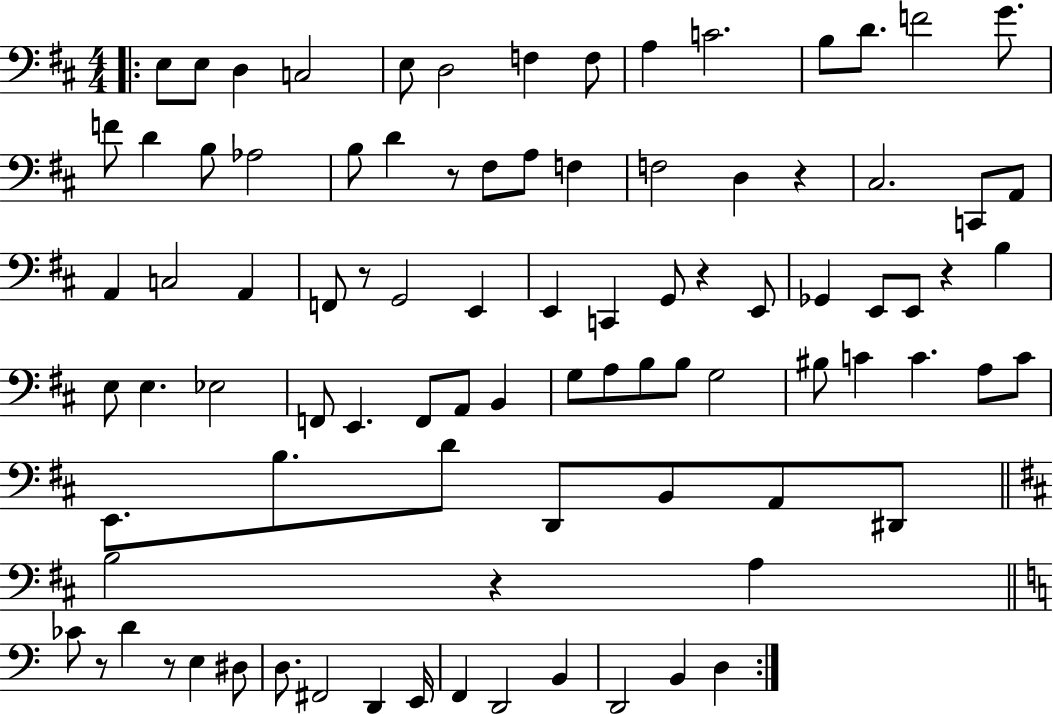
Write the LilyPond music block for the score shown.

{
  \clef bass
  \numericTimeSignature
  \time 4/4
  \key d \major
  \repeat volta 2 { \bar ".|:" e8 e8 d4 c2 | e8 d2 f4 f8 | a4 c'2. | b8 d'8. f'2 g'8. | \break f'8 d'4 b8 aes2 | b8 d'4 r8 fis8 a8 f4 | f2 d4 r4 | cis2. c,8 a,8 | \break a,4 c2 a,4 | f,8 r8 g,2 e,4 | e,4 c,4 g,8 r4 e,8 | ges,4 e,8 e,8 r4 b4 | \break e8 e4. ees2 | f,8 e,4. f,8 a,8 b,4 | g8 a8 b8 b8 g2 | bis8 c'4 c'4. a8 c'8 | \break e,8. b8. d'8 d,8 b,8 a,8 dis,8 | \bar "||" \break \key b \minor b2 r4 a4 | \bar "||" \break \key c \major ces'8 r8 d'4 r8 e4 dis8 | d8. fis,2 d,4 e,16 | f,4 d,2 b,4 | d,2 b,4 d4 | \break }
}